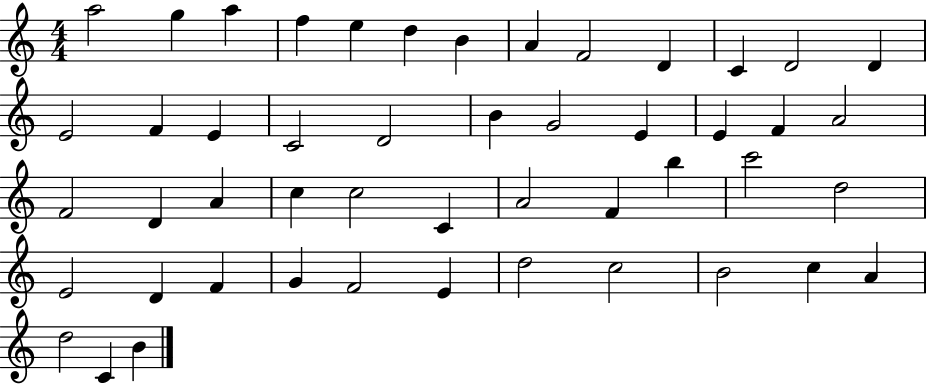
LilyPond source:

{
  \clef treble
  \numericTimeSignature
  \time 4/4
  \key c \major
  a''2 g''4 a''4 | f''4 e''4 d''4 b'4 | a'4 f'2 d'4 | c'4 d'2 d'4 | \break e'2 f'4 e'4 | c'2 d'2 | b'4 g'2 e'4 | e'4 f'4 a'2 | \break f'2 d'4 a'4 | c''4 c''2 c'4 | a'2 f'4 b''4 | c'''2 d''2 | \break e'2 d'4 f'4 | g'4 f'2 e'4 | d''2 c''2 | b'2 c''4 a'4 | \break d''2 c'4 b'4 | \bar "|."
}